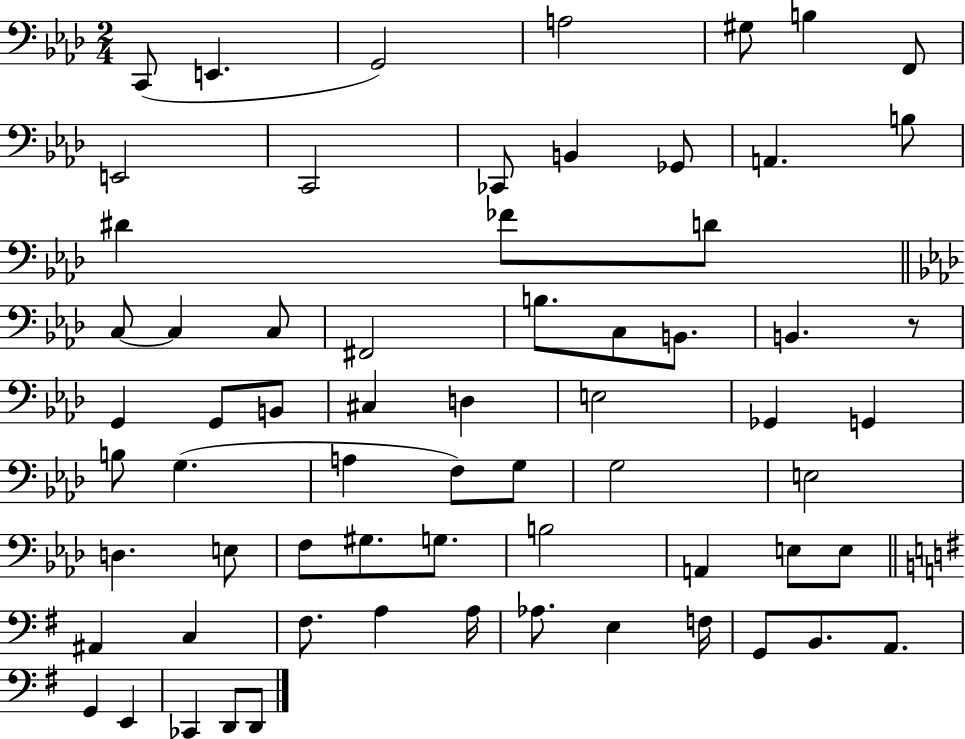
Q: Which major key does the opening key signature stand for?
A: Ab major